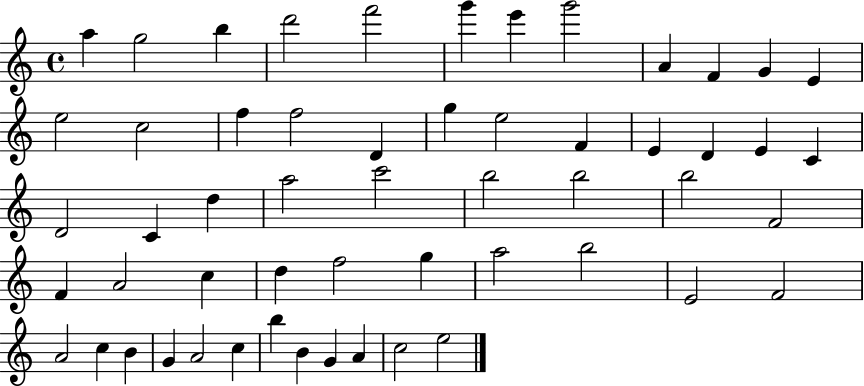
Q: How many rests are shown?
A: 0